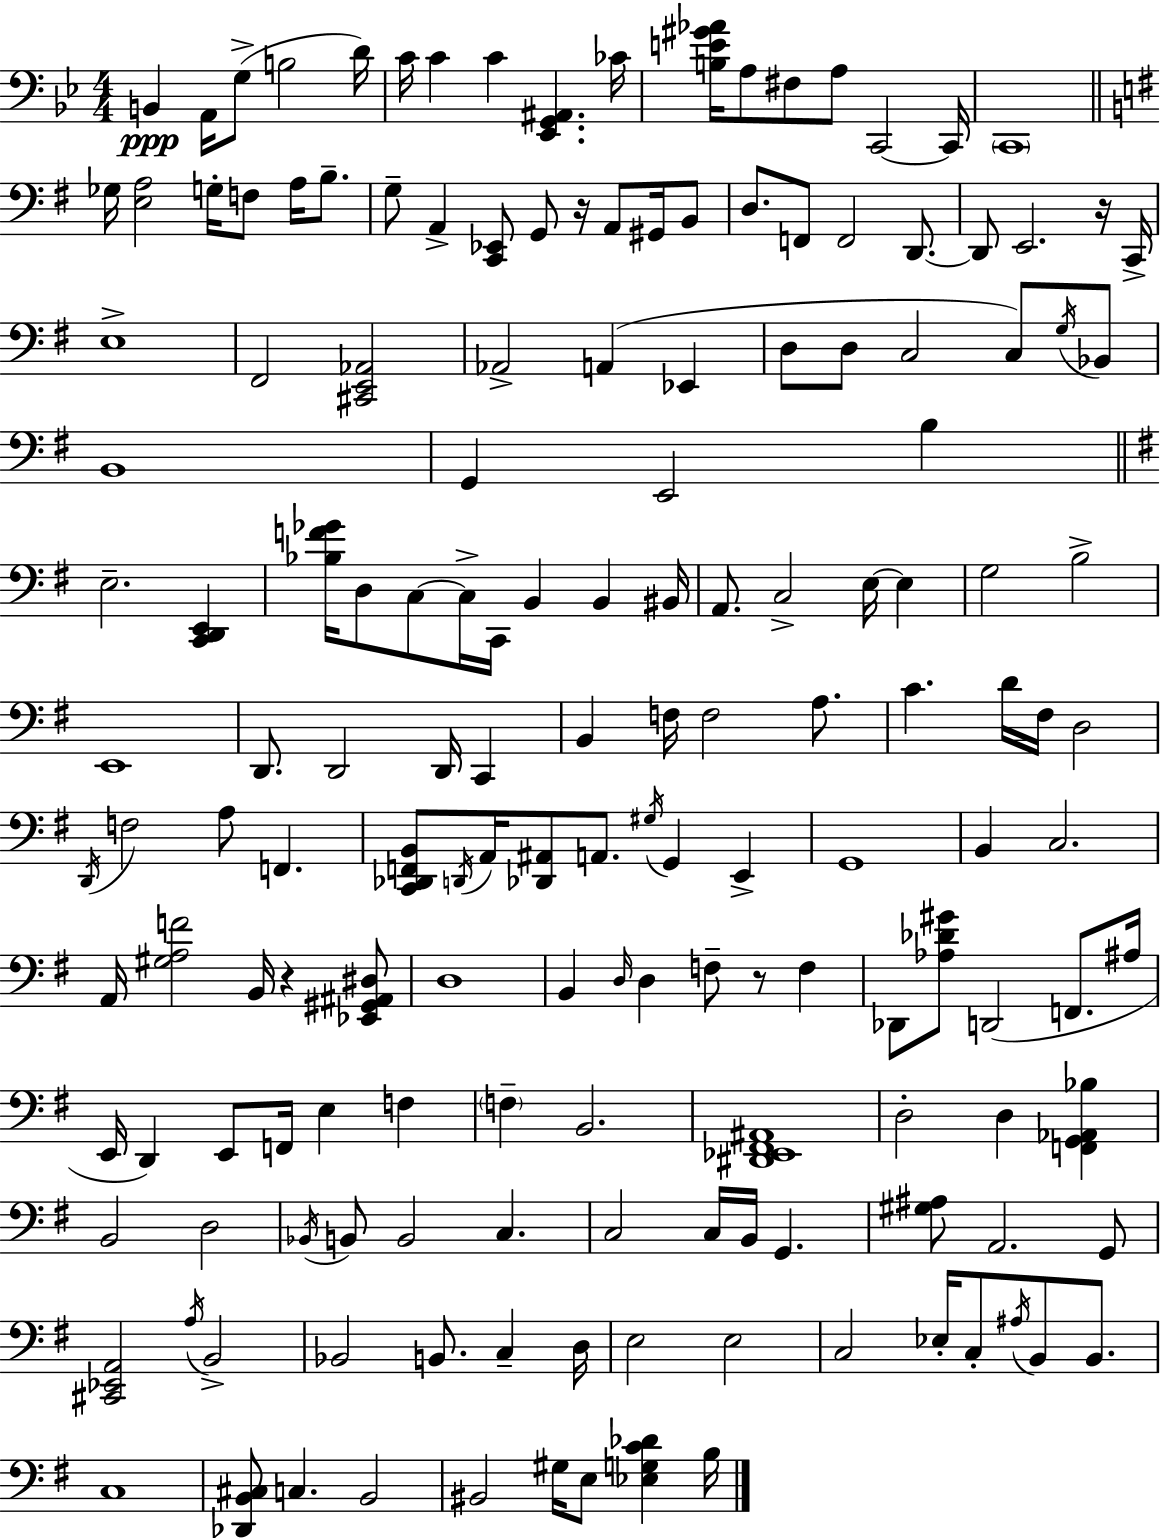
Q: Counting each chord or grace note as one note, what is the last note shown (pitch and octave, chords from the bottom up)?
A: B3